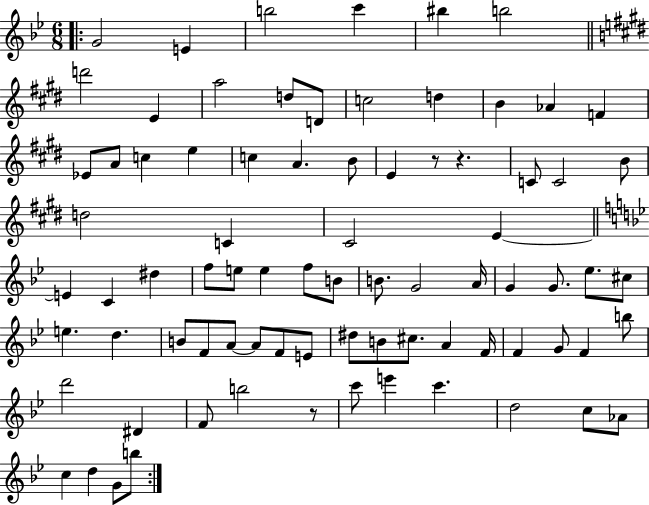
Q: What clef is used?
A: treble